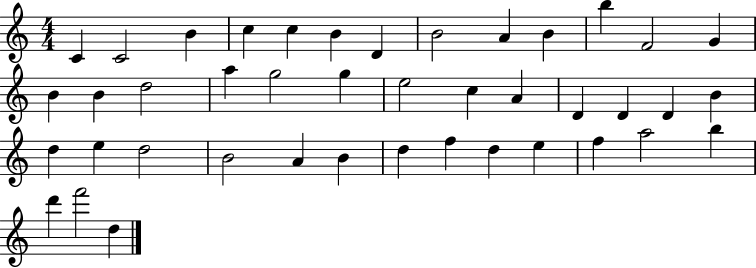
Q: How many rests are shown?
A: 0